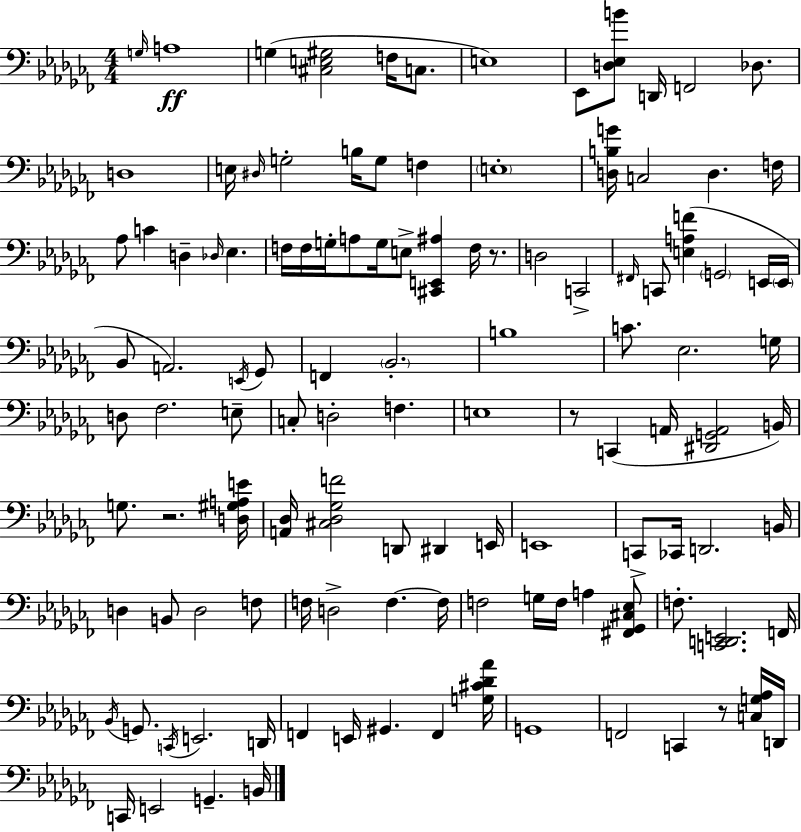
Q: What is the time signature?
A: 4/4